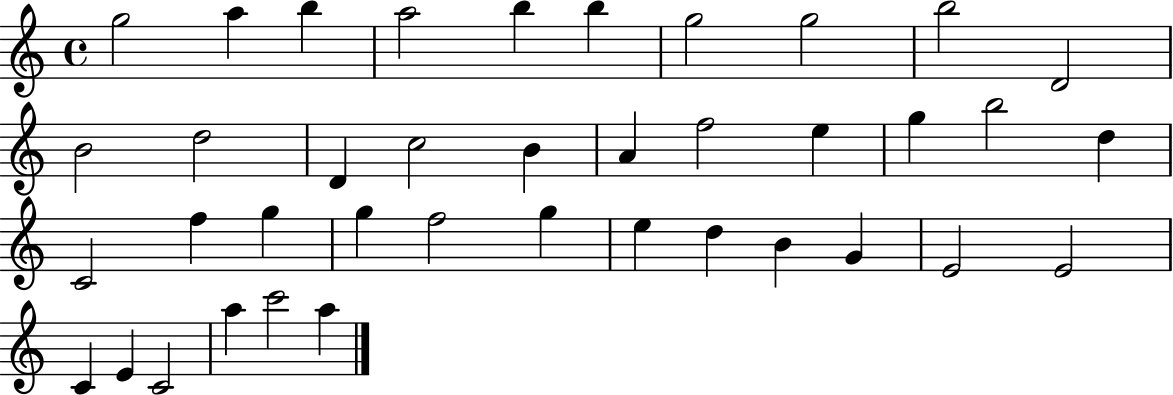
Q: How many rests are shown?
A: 0